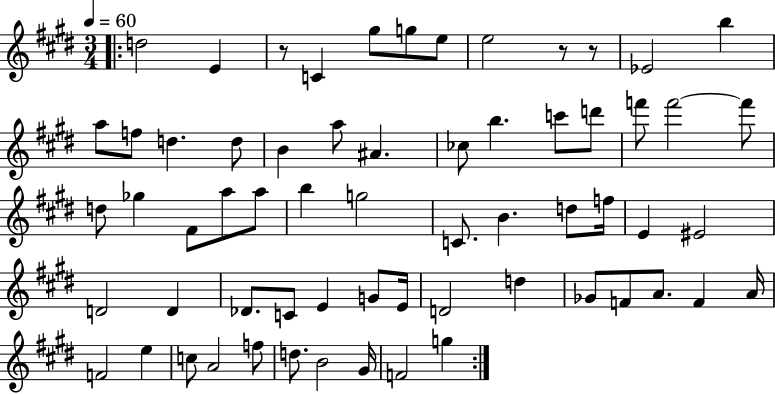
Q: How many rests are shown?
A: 3